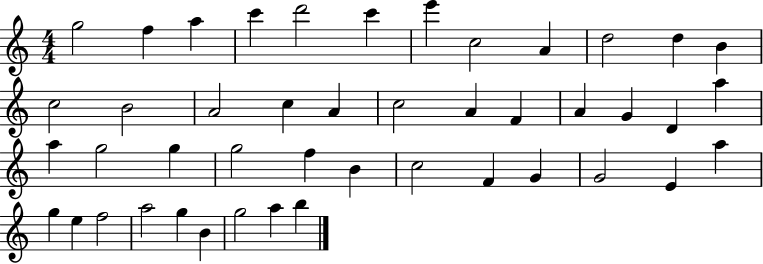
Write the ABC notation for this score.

X:1
T:
M:4/4
L:1/8
K:C
g4 f2 a2 | c'2 d'4 c'2 | e'2 c4 A2 | d4 d2 B2 |
c4 B4 | A4 c2 A2 | c4 A2 F2 | A2 G2 D2 a2 |
a2 g4 g2 | g4 f2 B2 | c4 F2 G2 | G4 E2 a2 |
g2 e2 f4 | a4 g2 B2 | g4 a2 b2 |]